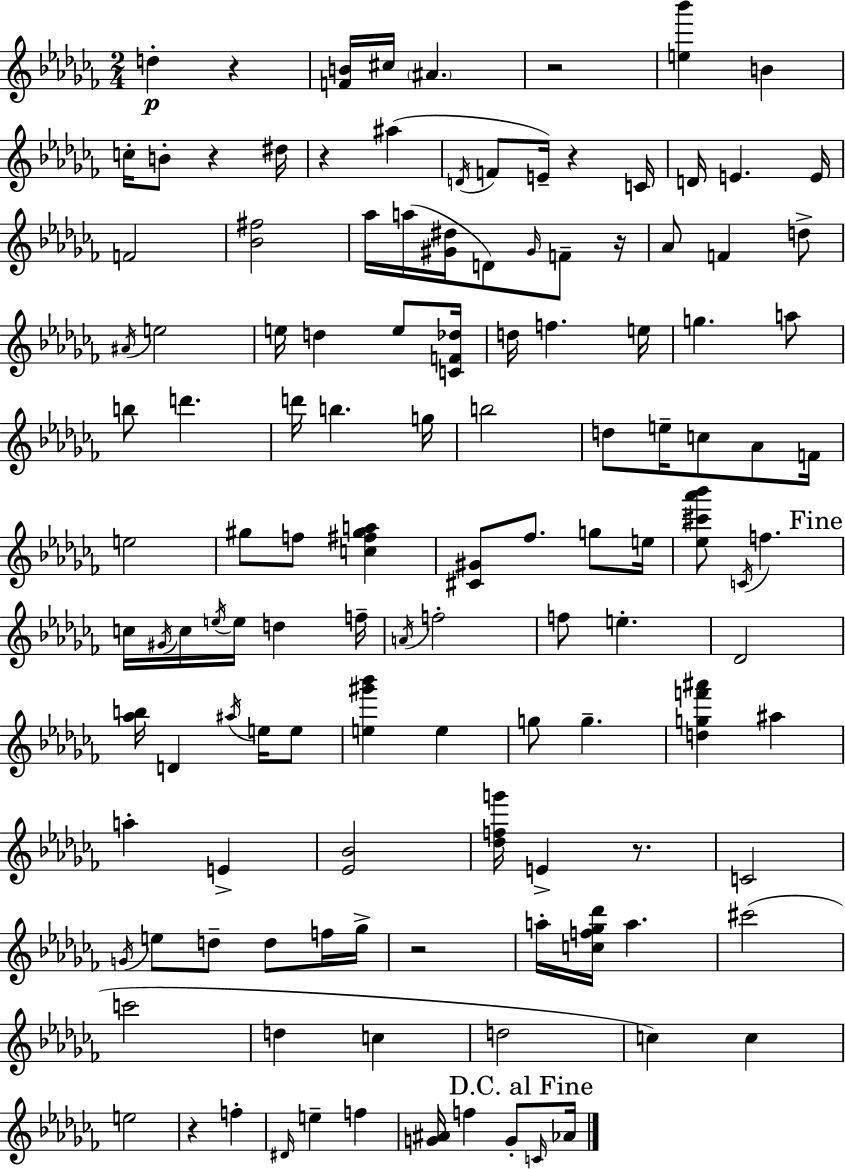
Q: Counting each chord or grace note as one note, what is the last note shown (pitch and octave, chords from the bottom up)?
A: Ab4